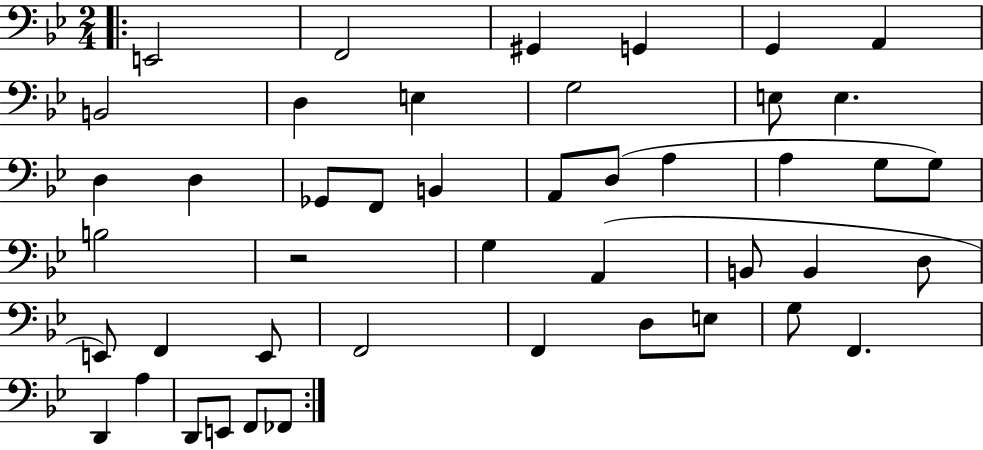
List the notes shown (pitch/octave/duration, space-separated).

E2/h F2/h G#2/q G2/q G2/q A2/q B2/h D3/q E3/q G3/h E3/e E3/q. D3/q D3/q Gb2/e F2/e B2/q A2/e D3/e A3/q A3/q G3/e G3/e B3/h R/h G3/q A2/q B2/e B2/q D3/e E2/e F2/q E2/e F2/h F2/q D3/e E3/e G3/e F2/q. D2/q A3/q D2/e E2/e F2/e Fb2/e